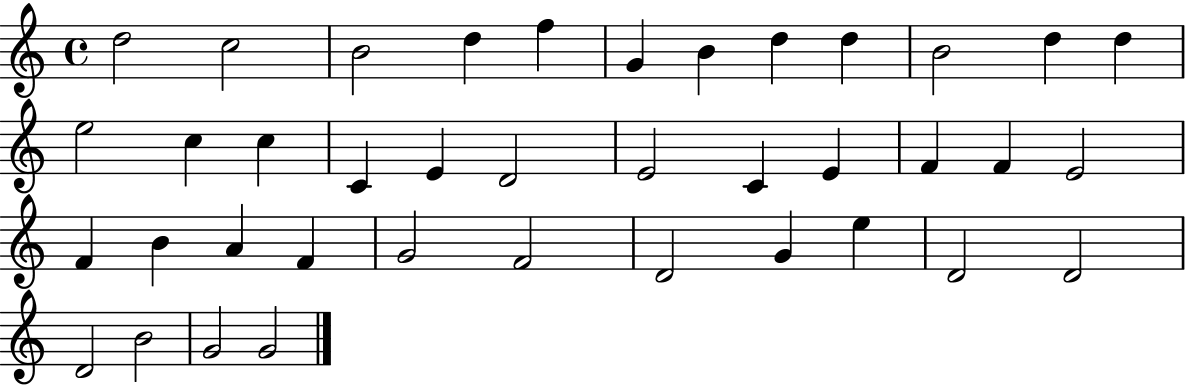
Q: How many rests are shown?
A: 0